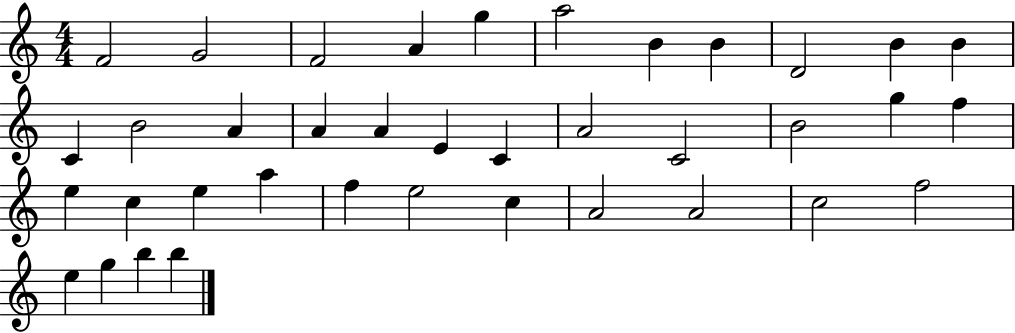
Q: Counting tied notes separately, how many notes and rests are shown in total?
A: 38